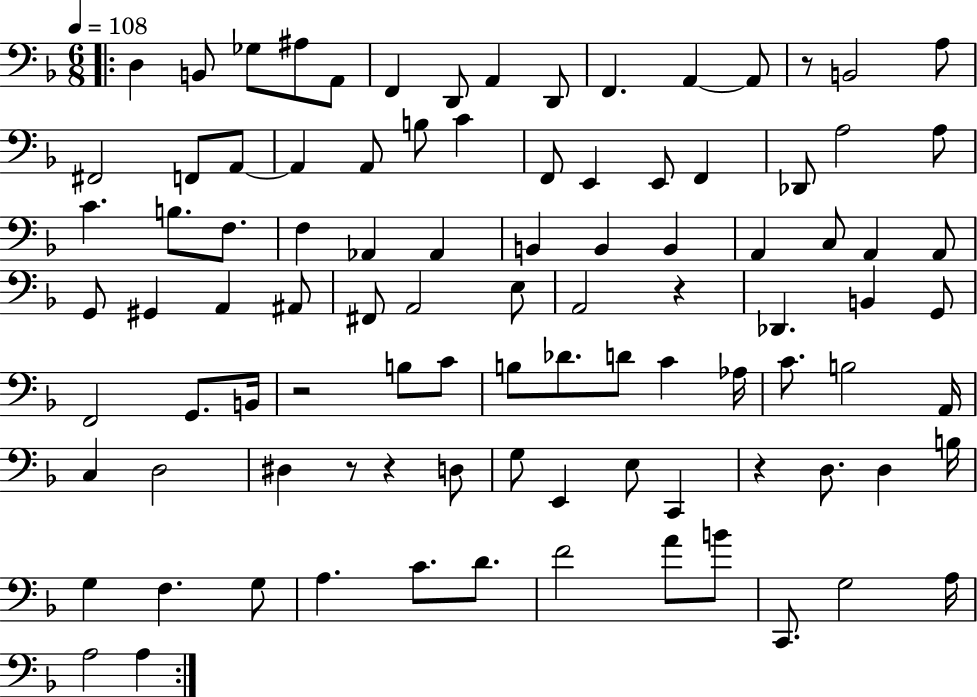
D3/q B2/e Gb3/e A#3/e A2/e F2/q D2/e A2/q D2/e F2/q. A2/q A2/e R/e B2/h A3/e F#2/h F2/e A2/e A2/q A2/e B3/e C4/q F2/e E2/q E2/e F2/q Db2/e A3/h A3/e C4/q. B3/e. F3/e. F3/q Ab2/q Ab2/q B2/q B2/q B2/q A2/q C3/e A2/q A2/e G2/e G#2/q A2/q A#2/e F#2/e A2/h E3/e A2/h R/q Db2/q. B2/q G2/e F2/h G2/e. B2/s R/h B3/e C4/e B3/e Db4/e. D4/e C4/q Ab3/s C4/e. B3/h A2/s C3/q D3/h D#3/q R/e R/q D3/e G3/e E2/q E3/e C2/q R/q D3/e. D3/q B3/s G3/q F3/q. G3/e A3/q. C4/e. D4/e. F4/h A4/e B4/e C2/e. G3/h A3/s A3/h A3/q